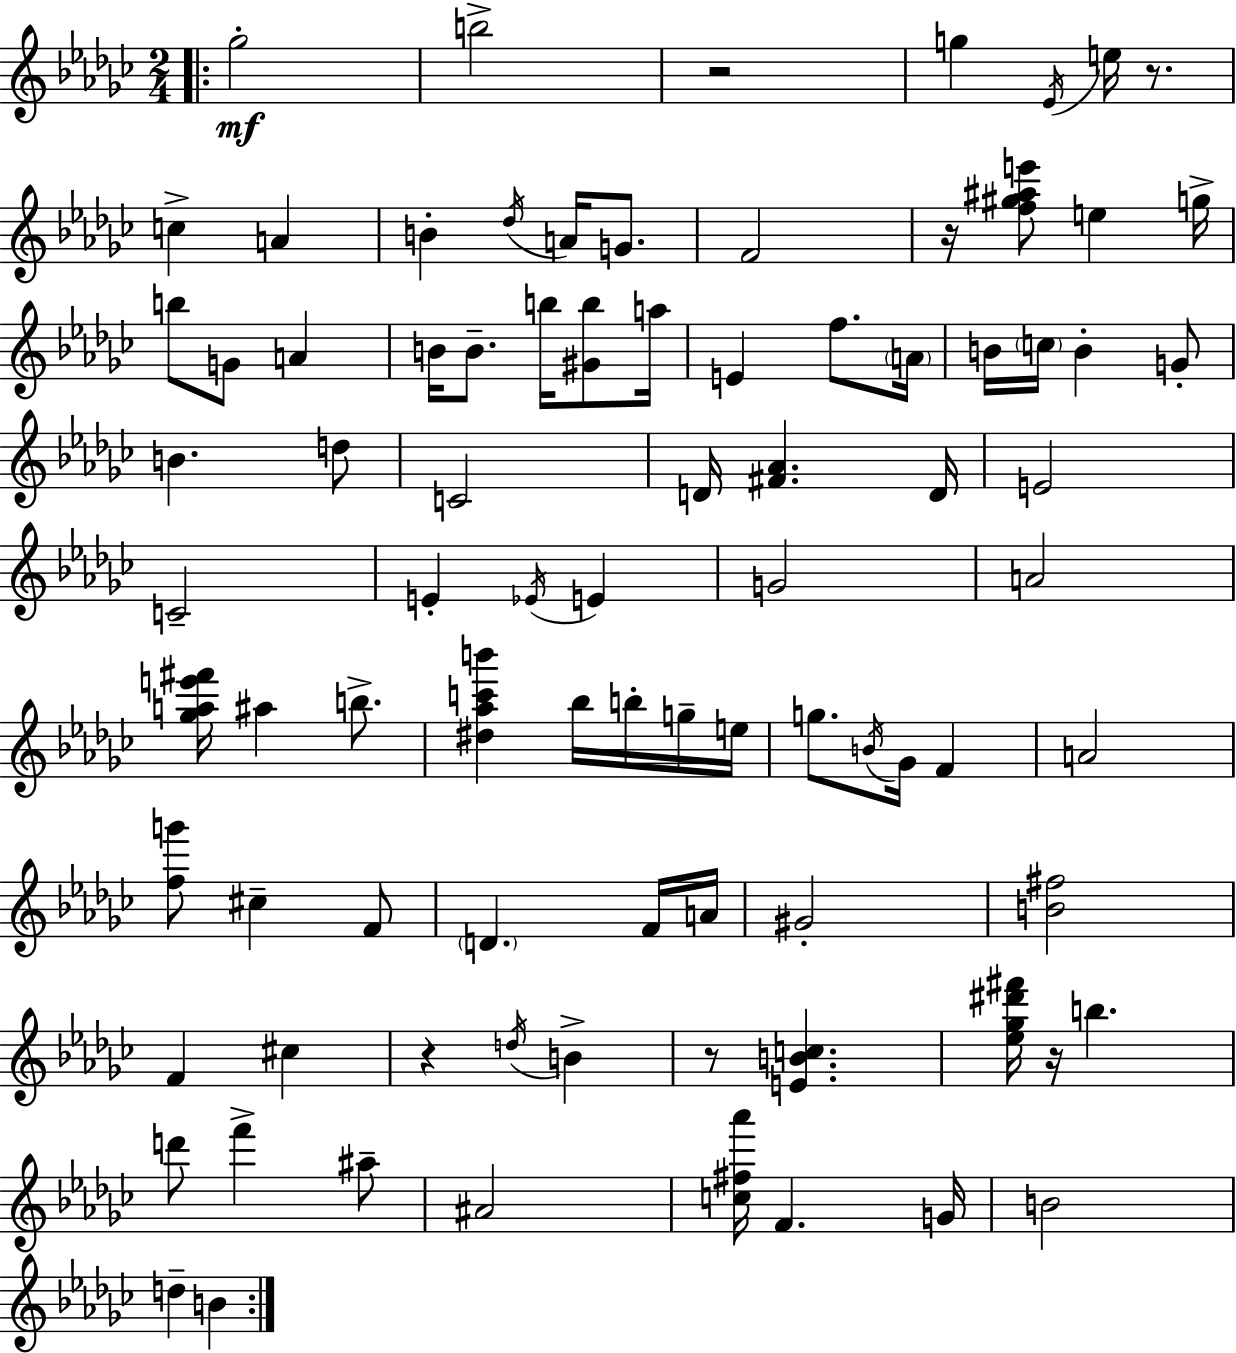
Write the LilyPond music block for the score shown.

{
  \clef treble
  \numericTimeSignature
  \time 2/4
  \key ees \minor
  \repeat volta 2 { \bar ".|:" ges''2-.\mf | b''2-> | r2 | g''4 \acciaccatura { ees'16 } e''16 r8. | \break c''4-> a'4 | b'4-. \acciaccatura { des''16 } a'16 g'8. | f'2 | r16 <f'' gis'' ais'' e'''>8 e''4 g''16-> | \break b''8 g'8 a'4 | b'16 b'8.-- b''16 <gis' b''>8 a''16 | e'4 f''8. \parenthesize a'16 | b'16 \parenthesize c''16 b'4-. g'8-. | \break b'4. d''8 | c'2 | d'16 <fis' aes'>4. d'16 | e'2 | \break c'2-- | e'4-. \acciaccatura { ees'16 } e'4 | g'2 | a'2 | \break <ges'' a'' e''' fis'''>16 ais''4 b''8.-> | <dis'' aes'' c''' b'''>4 bes''16 b''16-. g''16-- e''16 | g''8. \acciaccatura { b'16 } ges'16 f'4 | a'2 | \break <f'' g'''>8 cis''4-- f'8 | \parenthesize d'4. f'16 a'16 | gis'2-. | <b' fis''>2 | \break f'4 cis''4 | r4 \acciaccatura { d''16 } b'4-> | r8 <e' b' c''>4. | <ees'' ges'' dis''' fis'''>16 r16 b''4. | \break d'''8 f'''4-> ais''8-- | ais'2 | <c'' fis'' aes'''>16 f'4. g'16 | b'2 | \break d''4-- b'4 | }
}